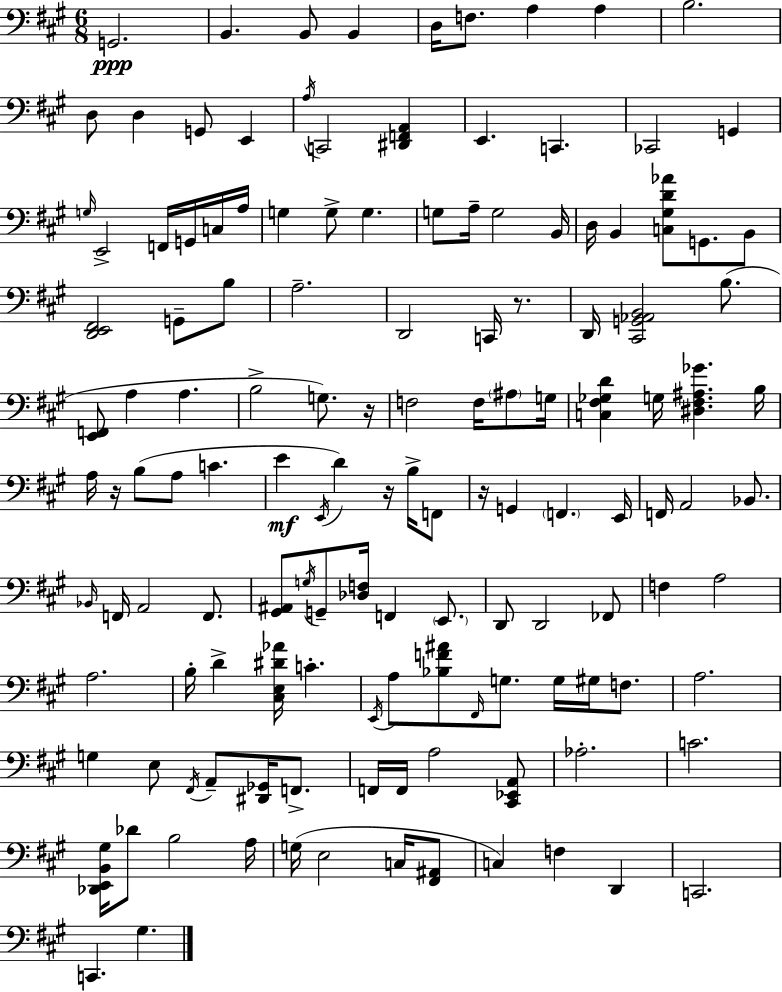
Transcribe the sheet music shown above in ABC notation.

X:1
T:
M:6/8
L:1/8
K:A clef=bass
!ppp!=G,,6 | B,,3 B,, B,,2 | D,/2 =F,3/2 A,2 A,2 | B,6 |
D, D,2 =G,, E,,2 | {/A,/2} =C,,4 [^D,,=F,,A,,]2 | E,,3 =C,,3 | _C,,4 =G,,2 |
{=G,/2} !accent!E,,4 =F,,/2 =G,,/2 =C,/2 A,/2 | =G,2 !accent!=G, =G,3 | =G, !tenuto!A,/2 =G,4 B,,/2 | D,/2 B,,2 [=C,G,D_A] =G,,3/2 B,, |
[D,,E,,F,,]4 !tenuto!=G,, B, | !tenuto!A,6 | D,,4 =C,,/2 z3/2 | D,,/2 [C,,=G,,_A,,B,,]4 (B,3/2 |
[E,,=F,,] A,2 A,3 | !accent!B,4 =G,3/2) z/2 | =F,4 =F,/2 ^A, =G,/2 | [=C,F,_G,D]2 =G,/2 [^D,F,^A,_G]3 B,/2 |
A,/2 z/2 (B, A, =C3 | !mf!E2 {/E,,/2} D2) z/2 !accent!B,/2 =F,, | z/2 =G,,2 =F,,3 E,,/2 | =F,,/2 A,,4 _B,,3/2 |
{_B,,/2} =F,,/2 A,,4 =F,,3/2 | [G,,^A,,] {/=G,/2} !tenuto!=G,, [_D,=F,]/2 =F,,2 E,,3/2 | D,, D,,4 _F,, | =F,2 A,4 |
A,6 | .B,/2 !accent!D2 [C,E,^D_A]/2 .=C3 | {/E,,/2} A, [_B,=F^A] {^F,,/2} =G,3/2 =G,/2 ^G,/2 =F,3/2 | A,6 |
=G,2 E, {/F,,/2} !tenuto!A,, [^D,,_G,,]/2 !accent!=F,,3/2 | =F,,/2 =F,,/2 A,4 [C,,_E,,A,,] | ._A,6 | =C6 |
[_D,,E,,B,,G,]/2 _D B,4 A,/2 | (=G,/2 E,4 =C,/2 [F,,^A,,] | =C,2) =F,2 D,,2 | =C,,6 |
=C,,3 G,3 |]